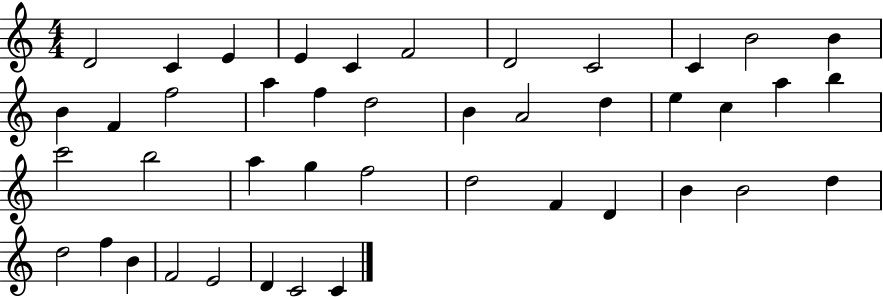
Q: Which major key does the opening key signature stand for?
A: C major